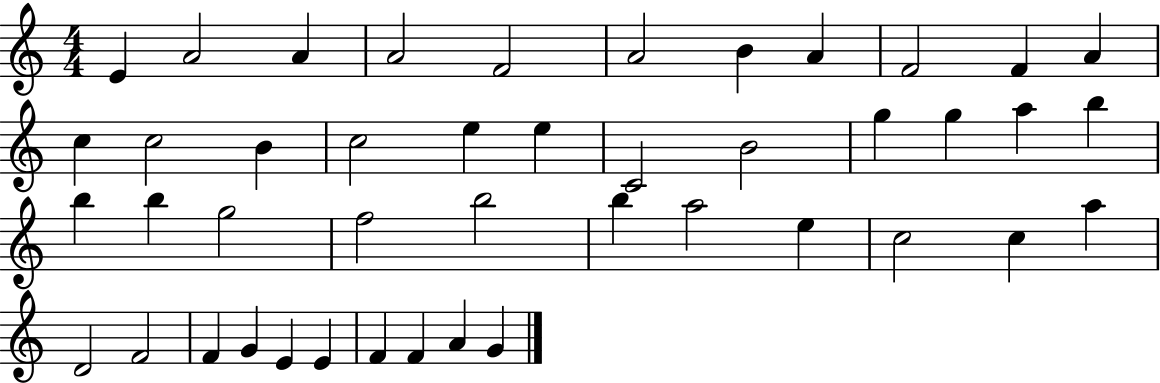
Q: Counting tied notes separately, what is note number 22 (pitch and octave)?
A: A5